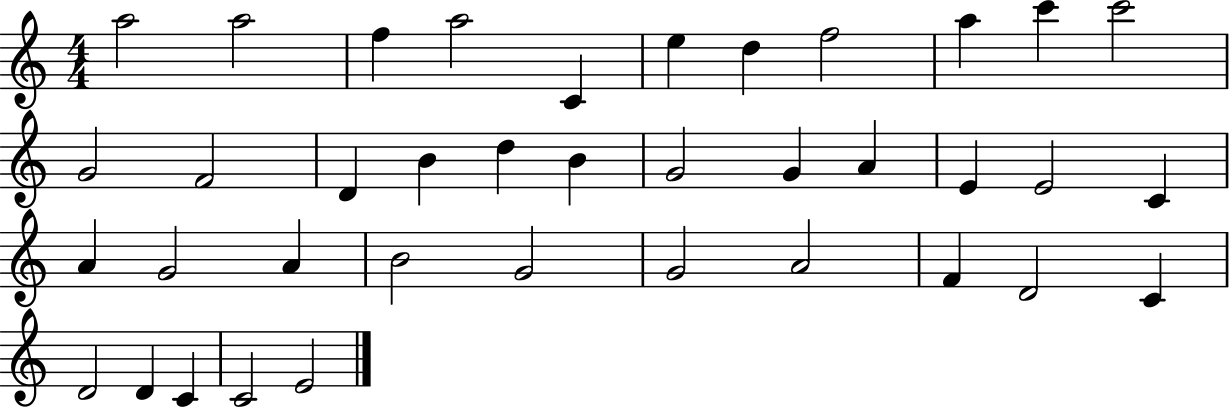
X:1
T:
M:4/4
L:1/8
K:C
a4 a4 | f2 a4 C2 | e2 d2 f4 | a2 c'2 c'4 |
G4 F4 | D2 B2 d2 B2 | G4 G2 A2 | E2 E4 C2 |
A2 G4 A2 | B4 G4 | G4 A4 | F2 D4 C2 |
D4 D2 C2 | C4 E4 |]